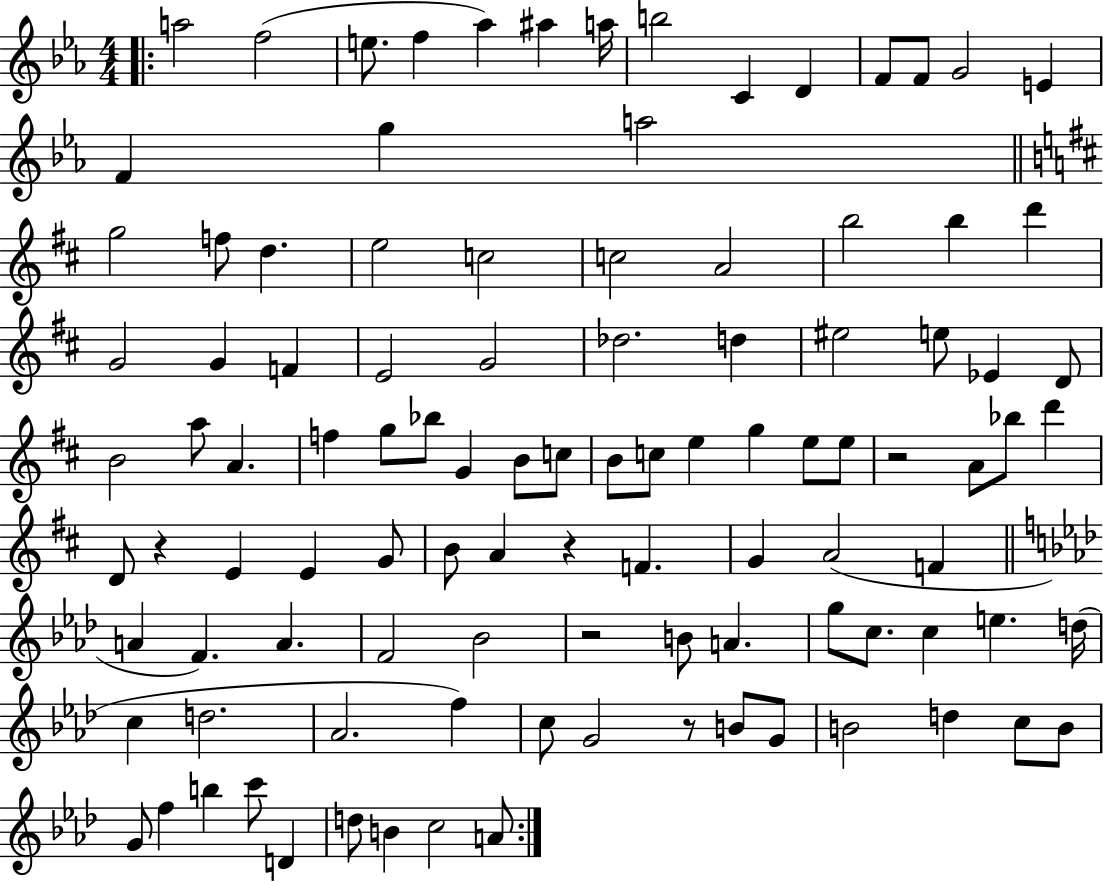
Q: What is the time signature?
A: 4/4